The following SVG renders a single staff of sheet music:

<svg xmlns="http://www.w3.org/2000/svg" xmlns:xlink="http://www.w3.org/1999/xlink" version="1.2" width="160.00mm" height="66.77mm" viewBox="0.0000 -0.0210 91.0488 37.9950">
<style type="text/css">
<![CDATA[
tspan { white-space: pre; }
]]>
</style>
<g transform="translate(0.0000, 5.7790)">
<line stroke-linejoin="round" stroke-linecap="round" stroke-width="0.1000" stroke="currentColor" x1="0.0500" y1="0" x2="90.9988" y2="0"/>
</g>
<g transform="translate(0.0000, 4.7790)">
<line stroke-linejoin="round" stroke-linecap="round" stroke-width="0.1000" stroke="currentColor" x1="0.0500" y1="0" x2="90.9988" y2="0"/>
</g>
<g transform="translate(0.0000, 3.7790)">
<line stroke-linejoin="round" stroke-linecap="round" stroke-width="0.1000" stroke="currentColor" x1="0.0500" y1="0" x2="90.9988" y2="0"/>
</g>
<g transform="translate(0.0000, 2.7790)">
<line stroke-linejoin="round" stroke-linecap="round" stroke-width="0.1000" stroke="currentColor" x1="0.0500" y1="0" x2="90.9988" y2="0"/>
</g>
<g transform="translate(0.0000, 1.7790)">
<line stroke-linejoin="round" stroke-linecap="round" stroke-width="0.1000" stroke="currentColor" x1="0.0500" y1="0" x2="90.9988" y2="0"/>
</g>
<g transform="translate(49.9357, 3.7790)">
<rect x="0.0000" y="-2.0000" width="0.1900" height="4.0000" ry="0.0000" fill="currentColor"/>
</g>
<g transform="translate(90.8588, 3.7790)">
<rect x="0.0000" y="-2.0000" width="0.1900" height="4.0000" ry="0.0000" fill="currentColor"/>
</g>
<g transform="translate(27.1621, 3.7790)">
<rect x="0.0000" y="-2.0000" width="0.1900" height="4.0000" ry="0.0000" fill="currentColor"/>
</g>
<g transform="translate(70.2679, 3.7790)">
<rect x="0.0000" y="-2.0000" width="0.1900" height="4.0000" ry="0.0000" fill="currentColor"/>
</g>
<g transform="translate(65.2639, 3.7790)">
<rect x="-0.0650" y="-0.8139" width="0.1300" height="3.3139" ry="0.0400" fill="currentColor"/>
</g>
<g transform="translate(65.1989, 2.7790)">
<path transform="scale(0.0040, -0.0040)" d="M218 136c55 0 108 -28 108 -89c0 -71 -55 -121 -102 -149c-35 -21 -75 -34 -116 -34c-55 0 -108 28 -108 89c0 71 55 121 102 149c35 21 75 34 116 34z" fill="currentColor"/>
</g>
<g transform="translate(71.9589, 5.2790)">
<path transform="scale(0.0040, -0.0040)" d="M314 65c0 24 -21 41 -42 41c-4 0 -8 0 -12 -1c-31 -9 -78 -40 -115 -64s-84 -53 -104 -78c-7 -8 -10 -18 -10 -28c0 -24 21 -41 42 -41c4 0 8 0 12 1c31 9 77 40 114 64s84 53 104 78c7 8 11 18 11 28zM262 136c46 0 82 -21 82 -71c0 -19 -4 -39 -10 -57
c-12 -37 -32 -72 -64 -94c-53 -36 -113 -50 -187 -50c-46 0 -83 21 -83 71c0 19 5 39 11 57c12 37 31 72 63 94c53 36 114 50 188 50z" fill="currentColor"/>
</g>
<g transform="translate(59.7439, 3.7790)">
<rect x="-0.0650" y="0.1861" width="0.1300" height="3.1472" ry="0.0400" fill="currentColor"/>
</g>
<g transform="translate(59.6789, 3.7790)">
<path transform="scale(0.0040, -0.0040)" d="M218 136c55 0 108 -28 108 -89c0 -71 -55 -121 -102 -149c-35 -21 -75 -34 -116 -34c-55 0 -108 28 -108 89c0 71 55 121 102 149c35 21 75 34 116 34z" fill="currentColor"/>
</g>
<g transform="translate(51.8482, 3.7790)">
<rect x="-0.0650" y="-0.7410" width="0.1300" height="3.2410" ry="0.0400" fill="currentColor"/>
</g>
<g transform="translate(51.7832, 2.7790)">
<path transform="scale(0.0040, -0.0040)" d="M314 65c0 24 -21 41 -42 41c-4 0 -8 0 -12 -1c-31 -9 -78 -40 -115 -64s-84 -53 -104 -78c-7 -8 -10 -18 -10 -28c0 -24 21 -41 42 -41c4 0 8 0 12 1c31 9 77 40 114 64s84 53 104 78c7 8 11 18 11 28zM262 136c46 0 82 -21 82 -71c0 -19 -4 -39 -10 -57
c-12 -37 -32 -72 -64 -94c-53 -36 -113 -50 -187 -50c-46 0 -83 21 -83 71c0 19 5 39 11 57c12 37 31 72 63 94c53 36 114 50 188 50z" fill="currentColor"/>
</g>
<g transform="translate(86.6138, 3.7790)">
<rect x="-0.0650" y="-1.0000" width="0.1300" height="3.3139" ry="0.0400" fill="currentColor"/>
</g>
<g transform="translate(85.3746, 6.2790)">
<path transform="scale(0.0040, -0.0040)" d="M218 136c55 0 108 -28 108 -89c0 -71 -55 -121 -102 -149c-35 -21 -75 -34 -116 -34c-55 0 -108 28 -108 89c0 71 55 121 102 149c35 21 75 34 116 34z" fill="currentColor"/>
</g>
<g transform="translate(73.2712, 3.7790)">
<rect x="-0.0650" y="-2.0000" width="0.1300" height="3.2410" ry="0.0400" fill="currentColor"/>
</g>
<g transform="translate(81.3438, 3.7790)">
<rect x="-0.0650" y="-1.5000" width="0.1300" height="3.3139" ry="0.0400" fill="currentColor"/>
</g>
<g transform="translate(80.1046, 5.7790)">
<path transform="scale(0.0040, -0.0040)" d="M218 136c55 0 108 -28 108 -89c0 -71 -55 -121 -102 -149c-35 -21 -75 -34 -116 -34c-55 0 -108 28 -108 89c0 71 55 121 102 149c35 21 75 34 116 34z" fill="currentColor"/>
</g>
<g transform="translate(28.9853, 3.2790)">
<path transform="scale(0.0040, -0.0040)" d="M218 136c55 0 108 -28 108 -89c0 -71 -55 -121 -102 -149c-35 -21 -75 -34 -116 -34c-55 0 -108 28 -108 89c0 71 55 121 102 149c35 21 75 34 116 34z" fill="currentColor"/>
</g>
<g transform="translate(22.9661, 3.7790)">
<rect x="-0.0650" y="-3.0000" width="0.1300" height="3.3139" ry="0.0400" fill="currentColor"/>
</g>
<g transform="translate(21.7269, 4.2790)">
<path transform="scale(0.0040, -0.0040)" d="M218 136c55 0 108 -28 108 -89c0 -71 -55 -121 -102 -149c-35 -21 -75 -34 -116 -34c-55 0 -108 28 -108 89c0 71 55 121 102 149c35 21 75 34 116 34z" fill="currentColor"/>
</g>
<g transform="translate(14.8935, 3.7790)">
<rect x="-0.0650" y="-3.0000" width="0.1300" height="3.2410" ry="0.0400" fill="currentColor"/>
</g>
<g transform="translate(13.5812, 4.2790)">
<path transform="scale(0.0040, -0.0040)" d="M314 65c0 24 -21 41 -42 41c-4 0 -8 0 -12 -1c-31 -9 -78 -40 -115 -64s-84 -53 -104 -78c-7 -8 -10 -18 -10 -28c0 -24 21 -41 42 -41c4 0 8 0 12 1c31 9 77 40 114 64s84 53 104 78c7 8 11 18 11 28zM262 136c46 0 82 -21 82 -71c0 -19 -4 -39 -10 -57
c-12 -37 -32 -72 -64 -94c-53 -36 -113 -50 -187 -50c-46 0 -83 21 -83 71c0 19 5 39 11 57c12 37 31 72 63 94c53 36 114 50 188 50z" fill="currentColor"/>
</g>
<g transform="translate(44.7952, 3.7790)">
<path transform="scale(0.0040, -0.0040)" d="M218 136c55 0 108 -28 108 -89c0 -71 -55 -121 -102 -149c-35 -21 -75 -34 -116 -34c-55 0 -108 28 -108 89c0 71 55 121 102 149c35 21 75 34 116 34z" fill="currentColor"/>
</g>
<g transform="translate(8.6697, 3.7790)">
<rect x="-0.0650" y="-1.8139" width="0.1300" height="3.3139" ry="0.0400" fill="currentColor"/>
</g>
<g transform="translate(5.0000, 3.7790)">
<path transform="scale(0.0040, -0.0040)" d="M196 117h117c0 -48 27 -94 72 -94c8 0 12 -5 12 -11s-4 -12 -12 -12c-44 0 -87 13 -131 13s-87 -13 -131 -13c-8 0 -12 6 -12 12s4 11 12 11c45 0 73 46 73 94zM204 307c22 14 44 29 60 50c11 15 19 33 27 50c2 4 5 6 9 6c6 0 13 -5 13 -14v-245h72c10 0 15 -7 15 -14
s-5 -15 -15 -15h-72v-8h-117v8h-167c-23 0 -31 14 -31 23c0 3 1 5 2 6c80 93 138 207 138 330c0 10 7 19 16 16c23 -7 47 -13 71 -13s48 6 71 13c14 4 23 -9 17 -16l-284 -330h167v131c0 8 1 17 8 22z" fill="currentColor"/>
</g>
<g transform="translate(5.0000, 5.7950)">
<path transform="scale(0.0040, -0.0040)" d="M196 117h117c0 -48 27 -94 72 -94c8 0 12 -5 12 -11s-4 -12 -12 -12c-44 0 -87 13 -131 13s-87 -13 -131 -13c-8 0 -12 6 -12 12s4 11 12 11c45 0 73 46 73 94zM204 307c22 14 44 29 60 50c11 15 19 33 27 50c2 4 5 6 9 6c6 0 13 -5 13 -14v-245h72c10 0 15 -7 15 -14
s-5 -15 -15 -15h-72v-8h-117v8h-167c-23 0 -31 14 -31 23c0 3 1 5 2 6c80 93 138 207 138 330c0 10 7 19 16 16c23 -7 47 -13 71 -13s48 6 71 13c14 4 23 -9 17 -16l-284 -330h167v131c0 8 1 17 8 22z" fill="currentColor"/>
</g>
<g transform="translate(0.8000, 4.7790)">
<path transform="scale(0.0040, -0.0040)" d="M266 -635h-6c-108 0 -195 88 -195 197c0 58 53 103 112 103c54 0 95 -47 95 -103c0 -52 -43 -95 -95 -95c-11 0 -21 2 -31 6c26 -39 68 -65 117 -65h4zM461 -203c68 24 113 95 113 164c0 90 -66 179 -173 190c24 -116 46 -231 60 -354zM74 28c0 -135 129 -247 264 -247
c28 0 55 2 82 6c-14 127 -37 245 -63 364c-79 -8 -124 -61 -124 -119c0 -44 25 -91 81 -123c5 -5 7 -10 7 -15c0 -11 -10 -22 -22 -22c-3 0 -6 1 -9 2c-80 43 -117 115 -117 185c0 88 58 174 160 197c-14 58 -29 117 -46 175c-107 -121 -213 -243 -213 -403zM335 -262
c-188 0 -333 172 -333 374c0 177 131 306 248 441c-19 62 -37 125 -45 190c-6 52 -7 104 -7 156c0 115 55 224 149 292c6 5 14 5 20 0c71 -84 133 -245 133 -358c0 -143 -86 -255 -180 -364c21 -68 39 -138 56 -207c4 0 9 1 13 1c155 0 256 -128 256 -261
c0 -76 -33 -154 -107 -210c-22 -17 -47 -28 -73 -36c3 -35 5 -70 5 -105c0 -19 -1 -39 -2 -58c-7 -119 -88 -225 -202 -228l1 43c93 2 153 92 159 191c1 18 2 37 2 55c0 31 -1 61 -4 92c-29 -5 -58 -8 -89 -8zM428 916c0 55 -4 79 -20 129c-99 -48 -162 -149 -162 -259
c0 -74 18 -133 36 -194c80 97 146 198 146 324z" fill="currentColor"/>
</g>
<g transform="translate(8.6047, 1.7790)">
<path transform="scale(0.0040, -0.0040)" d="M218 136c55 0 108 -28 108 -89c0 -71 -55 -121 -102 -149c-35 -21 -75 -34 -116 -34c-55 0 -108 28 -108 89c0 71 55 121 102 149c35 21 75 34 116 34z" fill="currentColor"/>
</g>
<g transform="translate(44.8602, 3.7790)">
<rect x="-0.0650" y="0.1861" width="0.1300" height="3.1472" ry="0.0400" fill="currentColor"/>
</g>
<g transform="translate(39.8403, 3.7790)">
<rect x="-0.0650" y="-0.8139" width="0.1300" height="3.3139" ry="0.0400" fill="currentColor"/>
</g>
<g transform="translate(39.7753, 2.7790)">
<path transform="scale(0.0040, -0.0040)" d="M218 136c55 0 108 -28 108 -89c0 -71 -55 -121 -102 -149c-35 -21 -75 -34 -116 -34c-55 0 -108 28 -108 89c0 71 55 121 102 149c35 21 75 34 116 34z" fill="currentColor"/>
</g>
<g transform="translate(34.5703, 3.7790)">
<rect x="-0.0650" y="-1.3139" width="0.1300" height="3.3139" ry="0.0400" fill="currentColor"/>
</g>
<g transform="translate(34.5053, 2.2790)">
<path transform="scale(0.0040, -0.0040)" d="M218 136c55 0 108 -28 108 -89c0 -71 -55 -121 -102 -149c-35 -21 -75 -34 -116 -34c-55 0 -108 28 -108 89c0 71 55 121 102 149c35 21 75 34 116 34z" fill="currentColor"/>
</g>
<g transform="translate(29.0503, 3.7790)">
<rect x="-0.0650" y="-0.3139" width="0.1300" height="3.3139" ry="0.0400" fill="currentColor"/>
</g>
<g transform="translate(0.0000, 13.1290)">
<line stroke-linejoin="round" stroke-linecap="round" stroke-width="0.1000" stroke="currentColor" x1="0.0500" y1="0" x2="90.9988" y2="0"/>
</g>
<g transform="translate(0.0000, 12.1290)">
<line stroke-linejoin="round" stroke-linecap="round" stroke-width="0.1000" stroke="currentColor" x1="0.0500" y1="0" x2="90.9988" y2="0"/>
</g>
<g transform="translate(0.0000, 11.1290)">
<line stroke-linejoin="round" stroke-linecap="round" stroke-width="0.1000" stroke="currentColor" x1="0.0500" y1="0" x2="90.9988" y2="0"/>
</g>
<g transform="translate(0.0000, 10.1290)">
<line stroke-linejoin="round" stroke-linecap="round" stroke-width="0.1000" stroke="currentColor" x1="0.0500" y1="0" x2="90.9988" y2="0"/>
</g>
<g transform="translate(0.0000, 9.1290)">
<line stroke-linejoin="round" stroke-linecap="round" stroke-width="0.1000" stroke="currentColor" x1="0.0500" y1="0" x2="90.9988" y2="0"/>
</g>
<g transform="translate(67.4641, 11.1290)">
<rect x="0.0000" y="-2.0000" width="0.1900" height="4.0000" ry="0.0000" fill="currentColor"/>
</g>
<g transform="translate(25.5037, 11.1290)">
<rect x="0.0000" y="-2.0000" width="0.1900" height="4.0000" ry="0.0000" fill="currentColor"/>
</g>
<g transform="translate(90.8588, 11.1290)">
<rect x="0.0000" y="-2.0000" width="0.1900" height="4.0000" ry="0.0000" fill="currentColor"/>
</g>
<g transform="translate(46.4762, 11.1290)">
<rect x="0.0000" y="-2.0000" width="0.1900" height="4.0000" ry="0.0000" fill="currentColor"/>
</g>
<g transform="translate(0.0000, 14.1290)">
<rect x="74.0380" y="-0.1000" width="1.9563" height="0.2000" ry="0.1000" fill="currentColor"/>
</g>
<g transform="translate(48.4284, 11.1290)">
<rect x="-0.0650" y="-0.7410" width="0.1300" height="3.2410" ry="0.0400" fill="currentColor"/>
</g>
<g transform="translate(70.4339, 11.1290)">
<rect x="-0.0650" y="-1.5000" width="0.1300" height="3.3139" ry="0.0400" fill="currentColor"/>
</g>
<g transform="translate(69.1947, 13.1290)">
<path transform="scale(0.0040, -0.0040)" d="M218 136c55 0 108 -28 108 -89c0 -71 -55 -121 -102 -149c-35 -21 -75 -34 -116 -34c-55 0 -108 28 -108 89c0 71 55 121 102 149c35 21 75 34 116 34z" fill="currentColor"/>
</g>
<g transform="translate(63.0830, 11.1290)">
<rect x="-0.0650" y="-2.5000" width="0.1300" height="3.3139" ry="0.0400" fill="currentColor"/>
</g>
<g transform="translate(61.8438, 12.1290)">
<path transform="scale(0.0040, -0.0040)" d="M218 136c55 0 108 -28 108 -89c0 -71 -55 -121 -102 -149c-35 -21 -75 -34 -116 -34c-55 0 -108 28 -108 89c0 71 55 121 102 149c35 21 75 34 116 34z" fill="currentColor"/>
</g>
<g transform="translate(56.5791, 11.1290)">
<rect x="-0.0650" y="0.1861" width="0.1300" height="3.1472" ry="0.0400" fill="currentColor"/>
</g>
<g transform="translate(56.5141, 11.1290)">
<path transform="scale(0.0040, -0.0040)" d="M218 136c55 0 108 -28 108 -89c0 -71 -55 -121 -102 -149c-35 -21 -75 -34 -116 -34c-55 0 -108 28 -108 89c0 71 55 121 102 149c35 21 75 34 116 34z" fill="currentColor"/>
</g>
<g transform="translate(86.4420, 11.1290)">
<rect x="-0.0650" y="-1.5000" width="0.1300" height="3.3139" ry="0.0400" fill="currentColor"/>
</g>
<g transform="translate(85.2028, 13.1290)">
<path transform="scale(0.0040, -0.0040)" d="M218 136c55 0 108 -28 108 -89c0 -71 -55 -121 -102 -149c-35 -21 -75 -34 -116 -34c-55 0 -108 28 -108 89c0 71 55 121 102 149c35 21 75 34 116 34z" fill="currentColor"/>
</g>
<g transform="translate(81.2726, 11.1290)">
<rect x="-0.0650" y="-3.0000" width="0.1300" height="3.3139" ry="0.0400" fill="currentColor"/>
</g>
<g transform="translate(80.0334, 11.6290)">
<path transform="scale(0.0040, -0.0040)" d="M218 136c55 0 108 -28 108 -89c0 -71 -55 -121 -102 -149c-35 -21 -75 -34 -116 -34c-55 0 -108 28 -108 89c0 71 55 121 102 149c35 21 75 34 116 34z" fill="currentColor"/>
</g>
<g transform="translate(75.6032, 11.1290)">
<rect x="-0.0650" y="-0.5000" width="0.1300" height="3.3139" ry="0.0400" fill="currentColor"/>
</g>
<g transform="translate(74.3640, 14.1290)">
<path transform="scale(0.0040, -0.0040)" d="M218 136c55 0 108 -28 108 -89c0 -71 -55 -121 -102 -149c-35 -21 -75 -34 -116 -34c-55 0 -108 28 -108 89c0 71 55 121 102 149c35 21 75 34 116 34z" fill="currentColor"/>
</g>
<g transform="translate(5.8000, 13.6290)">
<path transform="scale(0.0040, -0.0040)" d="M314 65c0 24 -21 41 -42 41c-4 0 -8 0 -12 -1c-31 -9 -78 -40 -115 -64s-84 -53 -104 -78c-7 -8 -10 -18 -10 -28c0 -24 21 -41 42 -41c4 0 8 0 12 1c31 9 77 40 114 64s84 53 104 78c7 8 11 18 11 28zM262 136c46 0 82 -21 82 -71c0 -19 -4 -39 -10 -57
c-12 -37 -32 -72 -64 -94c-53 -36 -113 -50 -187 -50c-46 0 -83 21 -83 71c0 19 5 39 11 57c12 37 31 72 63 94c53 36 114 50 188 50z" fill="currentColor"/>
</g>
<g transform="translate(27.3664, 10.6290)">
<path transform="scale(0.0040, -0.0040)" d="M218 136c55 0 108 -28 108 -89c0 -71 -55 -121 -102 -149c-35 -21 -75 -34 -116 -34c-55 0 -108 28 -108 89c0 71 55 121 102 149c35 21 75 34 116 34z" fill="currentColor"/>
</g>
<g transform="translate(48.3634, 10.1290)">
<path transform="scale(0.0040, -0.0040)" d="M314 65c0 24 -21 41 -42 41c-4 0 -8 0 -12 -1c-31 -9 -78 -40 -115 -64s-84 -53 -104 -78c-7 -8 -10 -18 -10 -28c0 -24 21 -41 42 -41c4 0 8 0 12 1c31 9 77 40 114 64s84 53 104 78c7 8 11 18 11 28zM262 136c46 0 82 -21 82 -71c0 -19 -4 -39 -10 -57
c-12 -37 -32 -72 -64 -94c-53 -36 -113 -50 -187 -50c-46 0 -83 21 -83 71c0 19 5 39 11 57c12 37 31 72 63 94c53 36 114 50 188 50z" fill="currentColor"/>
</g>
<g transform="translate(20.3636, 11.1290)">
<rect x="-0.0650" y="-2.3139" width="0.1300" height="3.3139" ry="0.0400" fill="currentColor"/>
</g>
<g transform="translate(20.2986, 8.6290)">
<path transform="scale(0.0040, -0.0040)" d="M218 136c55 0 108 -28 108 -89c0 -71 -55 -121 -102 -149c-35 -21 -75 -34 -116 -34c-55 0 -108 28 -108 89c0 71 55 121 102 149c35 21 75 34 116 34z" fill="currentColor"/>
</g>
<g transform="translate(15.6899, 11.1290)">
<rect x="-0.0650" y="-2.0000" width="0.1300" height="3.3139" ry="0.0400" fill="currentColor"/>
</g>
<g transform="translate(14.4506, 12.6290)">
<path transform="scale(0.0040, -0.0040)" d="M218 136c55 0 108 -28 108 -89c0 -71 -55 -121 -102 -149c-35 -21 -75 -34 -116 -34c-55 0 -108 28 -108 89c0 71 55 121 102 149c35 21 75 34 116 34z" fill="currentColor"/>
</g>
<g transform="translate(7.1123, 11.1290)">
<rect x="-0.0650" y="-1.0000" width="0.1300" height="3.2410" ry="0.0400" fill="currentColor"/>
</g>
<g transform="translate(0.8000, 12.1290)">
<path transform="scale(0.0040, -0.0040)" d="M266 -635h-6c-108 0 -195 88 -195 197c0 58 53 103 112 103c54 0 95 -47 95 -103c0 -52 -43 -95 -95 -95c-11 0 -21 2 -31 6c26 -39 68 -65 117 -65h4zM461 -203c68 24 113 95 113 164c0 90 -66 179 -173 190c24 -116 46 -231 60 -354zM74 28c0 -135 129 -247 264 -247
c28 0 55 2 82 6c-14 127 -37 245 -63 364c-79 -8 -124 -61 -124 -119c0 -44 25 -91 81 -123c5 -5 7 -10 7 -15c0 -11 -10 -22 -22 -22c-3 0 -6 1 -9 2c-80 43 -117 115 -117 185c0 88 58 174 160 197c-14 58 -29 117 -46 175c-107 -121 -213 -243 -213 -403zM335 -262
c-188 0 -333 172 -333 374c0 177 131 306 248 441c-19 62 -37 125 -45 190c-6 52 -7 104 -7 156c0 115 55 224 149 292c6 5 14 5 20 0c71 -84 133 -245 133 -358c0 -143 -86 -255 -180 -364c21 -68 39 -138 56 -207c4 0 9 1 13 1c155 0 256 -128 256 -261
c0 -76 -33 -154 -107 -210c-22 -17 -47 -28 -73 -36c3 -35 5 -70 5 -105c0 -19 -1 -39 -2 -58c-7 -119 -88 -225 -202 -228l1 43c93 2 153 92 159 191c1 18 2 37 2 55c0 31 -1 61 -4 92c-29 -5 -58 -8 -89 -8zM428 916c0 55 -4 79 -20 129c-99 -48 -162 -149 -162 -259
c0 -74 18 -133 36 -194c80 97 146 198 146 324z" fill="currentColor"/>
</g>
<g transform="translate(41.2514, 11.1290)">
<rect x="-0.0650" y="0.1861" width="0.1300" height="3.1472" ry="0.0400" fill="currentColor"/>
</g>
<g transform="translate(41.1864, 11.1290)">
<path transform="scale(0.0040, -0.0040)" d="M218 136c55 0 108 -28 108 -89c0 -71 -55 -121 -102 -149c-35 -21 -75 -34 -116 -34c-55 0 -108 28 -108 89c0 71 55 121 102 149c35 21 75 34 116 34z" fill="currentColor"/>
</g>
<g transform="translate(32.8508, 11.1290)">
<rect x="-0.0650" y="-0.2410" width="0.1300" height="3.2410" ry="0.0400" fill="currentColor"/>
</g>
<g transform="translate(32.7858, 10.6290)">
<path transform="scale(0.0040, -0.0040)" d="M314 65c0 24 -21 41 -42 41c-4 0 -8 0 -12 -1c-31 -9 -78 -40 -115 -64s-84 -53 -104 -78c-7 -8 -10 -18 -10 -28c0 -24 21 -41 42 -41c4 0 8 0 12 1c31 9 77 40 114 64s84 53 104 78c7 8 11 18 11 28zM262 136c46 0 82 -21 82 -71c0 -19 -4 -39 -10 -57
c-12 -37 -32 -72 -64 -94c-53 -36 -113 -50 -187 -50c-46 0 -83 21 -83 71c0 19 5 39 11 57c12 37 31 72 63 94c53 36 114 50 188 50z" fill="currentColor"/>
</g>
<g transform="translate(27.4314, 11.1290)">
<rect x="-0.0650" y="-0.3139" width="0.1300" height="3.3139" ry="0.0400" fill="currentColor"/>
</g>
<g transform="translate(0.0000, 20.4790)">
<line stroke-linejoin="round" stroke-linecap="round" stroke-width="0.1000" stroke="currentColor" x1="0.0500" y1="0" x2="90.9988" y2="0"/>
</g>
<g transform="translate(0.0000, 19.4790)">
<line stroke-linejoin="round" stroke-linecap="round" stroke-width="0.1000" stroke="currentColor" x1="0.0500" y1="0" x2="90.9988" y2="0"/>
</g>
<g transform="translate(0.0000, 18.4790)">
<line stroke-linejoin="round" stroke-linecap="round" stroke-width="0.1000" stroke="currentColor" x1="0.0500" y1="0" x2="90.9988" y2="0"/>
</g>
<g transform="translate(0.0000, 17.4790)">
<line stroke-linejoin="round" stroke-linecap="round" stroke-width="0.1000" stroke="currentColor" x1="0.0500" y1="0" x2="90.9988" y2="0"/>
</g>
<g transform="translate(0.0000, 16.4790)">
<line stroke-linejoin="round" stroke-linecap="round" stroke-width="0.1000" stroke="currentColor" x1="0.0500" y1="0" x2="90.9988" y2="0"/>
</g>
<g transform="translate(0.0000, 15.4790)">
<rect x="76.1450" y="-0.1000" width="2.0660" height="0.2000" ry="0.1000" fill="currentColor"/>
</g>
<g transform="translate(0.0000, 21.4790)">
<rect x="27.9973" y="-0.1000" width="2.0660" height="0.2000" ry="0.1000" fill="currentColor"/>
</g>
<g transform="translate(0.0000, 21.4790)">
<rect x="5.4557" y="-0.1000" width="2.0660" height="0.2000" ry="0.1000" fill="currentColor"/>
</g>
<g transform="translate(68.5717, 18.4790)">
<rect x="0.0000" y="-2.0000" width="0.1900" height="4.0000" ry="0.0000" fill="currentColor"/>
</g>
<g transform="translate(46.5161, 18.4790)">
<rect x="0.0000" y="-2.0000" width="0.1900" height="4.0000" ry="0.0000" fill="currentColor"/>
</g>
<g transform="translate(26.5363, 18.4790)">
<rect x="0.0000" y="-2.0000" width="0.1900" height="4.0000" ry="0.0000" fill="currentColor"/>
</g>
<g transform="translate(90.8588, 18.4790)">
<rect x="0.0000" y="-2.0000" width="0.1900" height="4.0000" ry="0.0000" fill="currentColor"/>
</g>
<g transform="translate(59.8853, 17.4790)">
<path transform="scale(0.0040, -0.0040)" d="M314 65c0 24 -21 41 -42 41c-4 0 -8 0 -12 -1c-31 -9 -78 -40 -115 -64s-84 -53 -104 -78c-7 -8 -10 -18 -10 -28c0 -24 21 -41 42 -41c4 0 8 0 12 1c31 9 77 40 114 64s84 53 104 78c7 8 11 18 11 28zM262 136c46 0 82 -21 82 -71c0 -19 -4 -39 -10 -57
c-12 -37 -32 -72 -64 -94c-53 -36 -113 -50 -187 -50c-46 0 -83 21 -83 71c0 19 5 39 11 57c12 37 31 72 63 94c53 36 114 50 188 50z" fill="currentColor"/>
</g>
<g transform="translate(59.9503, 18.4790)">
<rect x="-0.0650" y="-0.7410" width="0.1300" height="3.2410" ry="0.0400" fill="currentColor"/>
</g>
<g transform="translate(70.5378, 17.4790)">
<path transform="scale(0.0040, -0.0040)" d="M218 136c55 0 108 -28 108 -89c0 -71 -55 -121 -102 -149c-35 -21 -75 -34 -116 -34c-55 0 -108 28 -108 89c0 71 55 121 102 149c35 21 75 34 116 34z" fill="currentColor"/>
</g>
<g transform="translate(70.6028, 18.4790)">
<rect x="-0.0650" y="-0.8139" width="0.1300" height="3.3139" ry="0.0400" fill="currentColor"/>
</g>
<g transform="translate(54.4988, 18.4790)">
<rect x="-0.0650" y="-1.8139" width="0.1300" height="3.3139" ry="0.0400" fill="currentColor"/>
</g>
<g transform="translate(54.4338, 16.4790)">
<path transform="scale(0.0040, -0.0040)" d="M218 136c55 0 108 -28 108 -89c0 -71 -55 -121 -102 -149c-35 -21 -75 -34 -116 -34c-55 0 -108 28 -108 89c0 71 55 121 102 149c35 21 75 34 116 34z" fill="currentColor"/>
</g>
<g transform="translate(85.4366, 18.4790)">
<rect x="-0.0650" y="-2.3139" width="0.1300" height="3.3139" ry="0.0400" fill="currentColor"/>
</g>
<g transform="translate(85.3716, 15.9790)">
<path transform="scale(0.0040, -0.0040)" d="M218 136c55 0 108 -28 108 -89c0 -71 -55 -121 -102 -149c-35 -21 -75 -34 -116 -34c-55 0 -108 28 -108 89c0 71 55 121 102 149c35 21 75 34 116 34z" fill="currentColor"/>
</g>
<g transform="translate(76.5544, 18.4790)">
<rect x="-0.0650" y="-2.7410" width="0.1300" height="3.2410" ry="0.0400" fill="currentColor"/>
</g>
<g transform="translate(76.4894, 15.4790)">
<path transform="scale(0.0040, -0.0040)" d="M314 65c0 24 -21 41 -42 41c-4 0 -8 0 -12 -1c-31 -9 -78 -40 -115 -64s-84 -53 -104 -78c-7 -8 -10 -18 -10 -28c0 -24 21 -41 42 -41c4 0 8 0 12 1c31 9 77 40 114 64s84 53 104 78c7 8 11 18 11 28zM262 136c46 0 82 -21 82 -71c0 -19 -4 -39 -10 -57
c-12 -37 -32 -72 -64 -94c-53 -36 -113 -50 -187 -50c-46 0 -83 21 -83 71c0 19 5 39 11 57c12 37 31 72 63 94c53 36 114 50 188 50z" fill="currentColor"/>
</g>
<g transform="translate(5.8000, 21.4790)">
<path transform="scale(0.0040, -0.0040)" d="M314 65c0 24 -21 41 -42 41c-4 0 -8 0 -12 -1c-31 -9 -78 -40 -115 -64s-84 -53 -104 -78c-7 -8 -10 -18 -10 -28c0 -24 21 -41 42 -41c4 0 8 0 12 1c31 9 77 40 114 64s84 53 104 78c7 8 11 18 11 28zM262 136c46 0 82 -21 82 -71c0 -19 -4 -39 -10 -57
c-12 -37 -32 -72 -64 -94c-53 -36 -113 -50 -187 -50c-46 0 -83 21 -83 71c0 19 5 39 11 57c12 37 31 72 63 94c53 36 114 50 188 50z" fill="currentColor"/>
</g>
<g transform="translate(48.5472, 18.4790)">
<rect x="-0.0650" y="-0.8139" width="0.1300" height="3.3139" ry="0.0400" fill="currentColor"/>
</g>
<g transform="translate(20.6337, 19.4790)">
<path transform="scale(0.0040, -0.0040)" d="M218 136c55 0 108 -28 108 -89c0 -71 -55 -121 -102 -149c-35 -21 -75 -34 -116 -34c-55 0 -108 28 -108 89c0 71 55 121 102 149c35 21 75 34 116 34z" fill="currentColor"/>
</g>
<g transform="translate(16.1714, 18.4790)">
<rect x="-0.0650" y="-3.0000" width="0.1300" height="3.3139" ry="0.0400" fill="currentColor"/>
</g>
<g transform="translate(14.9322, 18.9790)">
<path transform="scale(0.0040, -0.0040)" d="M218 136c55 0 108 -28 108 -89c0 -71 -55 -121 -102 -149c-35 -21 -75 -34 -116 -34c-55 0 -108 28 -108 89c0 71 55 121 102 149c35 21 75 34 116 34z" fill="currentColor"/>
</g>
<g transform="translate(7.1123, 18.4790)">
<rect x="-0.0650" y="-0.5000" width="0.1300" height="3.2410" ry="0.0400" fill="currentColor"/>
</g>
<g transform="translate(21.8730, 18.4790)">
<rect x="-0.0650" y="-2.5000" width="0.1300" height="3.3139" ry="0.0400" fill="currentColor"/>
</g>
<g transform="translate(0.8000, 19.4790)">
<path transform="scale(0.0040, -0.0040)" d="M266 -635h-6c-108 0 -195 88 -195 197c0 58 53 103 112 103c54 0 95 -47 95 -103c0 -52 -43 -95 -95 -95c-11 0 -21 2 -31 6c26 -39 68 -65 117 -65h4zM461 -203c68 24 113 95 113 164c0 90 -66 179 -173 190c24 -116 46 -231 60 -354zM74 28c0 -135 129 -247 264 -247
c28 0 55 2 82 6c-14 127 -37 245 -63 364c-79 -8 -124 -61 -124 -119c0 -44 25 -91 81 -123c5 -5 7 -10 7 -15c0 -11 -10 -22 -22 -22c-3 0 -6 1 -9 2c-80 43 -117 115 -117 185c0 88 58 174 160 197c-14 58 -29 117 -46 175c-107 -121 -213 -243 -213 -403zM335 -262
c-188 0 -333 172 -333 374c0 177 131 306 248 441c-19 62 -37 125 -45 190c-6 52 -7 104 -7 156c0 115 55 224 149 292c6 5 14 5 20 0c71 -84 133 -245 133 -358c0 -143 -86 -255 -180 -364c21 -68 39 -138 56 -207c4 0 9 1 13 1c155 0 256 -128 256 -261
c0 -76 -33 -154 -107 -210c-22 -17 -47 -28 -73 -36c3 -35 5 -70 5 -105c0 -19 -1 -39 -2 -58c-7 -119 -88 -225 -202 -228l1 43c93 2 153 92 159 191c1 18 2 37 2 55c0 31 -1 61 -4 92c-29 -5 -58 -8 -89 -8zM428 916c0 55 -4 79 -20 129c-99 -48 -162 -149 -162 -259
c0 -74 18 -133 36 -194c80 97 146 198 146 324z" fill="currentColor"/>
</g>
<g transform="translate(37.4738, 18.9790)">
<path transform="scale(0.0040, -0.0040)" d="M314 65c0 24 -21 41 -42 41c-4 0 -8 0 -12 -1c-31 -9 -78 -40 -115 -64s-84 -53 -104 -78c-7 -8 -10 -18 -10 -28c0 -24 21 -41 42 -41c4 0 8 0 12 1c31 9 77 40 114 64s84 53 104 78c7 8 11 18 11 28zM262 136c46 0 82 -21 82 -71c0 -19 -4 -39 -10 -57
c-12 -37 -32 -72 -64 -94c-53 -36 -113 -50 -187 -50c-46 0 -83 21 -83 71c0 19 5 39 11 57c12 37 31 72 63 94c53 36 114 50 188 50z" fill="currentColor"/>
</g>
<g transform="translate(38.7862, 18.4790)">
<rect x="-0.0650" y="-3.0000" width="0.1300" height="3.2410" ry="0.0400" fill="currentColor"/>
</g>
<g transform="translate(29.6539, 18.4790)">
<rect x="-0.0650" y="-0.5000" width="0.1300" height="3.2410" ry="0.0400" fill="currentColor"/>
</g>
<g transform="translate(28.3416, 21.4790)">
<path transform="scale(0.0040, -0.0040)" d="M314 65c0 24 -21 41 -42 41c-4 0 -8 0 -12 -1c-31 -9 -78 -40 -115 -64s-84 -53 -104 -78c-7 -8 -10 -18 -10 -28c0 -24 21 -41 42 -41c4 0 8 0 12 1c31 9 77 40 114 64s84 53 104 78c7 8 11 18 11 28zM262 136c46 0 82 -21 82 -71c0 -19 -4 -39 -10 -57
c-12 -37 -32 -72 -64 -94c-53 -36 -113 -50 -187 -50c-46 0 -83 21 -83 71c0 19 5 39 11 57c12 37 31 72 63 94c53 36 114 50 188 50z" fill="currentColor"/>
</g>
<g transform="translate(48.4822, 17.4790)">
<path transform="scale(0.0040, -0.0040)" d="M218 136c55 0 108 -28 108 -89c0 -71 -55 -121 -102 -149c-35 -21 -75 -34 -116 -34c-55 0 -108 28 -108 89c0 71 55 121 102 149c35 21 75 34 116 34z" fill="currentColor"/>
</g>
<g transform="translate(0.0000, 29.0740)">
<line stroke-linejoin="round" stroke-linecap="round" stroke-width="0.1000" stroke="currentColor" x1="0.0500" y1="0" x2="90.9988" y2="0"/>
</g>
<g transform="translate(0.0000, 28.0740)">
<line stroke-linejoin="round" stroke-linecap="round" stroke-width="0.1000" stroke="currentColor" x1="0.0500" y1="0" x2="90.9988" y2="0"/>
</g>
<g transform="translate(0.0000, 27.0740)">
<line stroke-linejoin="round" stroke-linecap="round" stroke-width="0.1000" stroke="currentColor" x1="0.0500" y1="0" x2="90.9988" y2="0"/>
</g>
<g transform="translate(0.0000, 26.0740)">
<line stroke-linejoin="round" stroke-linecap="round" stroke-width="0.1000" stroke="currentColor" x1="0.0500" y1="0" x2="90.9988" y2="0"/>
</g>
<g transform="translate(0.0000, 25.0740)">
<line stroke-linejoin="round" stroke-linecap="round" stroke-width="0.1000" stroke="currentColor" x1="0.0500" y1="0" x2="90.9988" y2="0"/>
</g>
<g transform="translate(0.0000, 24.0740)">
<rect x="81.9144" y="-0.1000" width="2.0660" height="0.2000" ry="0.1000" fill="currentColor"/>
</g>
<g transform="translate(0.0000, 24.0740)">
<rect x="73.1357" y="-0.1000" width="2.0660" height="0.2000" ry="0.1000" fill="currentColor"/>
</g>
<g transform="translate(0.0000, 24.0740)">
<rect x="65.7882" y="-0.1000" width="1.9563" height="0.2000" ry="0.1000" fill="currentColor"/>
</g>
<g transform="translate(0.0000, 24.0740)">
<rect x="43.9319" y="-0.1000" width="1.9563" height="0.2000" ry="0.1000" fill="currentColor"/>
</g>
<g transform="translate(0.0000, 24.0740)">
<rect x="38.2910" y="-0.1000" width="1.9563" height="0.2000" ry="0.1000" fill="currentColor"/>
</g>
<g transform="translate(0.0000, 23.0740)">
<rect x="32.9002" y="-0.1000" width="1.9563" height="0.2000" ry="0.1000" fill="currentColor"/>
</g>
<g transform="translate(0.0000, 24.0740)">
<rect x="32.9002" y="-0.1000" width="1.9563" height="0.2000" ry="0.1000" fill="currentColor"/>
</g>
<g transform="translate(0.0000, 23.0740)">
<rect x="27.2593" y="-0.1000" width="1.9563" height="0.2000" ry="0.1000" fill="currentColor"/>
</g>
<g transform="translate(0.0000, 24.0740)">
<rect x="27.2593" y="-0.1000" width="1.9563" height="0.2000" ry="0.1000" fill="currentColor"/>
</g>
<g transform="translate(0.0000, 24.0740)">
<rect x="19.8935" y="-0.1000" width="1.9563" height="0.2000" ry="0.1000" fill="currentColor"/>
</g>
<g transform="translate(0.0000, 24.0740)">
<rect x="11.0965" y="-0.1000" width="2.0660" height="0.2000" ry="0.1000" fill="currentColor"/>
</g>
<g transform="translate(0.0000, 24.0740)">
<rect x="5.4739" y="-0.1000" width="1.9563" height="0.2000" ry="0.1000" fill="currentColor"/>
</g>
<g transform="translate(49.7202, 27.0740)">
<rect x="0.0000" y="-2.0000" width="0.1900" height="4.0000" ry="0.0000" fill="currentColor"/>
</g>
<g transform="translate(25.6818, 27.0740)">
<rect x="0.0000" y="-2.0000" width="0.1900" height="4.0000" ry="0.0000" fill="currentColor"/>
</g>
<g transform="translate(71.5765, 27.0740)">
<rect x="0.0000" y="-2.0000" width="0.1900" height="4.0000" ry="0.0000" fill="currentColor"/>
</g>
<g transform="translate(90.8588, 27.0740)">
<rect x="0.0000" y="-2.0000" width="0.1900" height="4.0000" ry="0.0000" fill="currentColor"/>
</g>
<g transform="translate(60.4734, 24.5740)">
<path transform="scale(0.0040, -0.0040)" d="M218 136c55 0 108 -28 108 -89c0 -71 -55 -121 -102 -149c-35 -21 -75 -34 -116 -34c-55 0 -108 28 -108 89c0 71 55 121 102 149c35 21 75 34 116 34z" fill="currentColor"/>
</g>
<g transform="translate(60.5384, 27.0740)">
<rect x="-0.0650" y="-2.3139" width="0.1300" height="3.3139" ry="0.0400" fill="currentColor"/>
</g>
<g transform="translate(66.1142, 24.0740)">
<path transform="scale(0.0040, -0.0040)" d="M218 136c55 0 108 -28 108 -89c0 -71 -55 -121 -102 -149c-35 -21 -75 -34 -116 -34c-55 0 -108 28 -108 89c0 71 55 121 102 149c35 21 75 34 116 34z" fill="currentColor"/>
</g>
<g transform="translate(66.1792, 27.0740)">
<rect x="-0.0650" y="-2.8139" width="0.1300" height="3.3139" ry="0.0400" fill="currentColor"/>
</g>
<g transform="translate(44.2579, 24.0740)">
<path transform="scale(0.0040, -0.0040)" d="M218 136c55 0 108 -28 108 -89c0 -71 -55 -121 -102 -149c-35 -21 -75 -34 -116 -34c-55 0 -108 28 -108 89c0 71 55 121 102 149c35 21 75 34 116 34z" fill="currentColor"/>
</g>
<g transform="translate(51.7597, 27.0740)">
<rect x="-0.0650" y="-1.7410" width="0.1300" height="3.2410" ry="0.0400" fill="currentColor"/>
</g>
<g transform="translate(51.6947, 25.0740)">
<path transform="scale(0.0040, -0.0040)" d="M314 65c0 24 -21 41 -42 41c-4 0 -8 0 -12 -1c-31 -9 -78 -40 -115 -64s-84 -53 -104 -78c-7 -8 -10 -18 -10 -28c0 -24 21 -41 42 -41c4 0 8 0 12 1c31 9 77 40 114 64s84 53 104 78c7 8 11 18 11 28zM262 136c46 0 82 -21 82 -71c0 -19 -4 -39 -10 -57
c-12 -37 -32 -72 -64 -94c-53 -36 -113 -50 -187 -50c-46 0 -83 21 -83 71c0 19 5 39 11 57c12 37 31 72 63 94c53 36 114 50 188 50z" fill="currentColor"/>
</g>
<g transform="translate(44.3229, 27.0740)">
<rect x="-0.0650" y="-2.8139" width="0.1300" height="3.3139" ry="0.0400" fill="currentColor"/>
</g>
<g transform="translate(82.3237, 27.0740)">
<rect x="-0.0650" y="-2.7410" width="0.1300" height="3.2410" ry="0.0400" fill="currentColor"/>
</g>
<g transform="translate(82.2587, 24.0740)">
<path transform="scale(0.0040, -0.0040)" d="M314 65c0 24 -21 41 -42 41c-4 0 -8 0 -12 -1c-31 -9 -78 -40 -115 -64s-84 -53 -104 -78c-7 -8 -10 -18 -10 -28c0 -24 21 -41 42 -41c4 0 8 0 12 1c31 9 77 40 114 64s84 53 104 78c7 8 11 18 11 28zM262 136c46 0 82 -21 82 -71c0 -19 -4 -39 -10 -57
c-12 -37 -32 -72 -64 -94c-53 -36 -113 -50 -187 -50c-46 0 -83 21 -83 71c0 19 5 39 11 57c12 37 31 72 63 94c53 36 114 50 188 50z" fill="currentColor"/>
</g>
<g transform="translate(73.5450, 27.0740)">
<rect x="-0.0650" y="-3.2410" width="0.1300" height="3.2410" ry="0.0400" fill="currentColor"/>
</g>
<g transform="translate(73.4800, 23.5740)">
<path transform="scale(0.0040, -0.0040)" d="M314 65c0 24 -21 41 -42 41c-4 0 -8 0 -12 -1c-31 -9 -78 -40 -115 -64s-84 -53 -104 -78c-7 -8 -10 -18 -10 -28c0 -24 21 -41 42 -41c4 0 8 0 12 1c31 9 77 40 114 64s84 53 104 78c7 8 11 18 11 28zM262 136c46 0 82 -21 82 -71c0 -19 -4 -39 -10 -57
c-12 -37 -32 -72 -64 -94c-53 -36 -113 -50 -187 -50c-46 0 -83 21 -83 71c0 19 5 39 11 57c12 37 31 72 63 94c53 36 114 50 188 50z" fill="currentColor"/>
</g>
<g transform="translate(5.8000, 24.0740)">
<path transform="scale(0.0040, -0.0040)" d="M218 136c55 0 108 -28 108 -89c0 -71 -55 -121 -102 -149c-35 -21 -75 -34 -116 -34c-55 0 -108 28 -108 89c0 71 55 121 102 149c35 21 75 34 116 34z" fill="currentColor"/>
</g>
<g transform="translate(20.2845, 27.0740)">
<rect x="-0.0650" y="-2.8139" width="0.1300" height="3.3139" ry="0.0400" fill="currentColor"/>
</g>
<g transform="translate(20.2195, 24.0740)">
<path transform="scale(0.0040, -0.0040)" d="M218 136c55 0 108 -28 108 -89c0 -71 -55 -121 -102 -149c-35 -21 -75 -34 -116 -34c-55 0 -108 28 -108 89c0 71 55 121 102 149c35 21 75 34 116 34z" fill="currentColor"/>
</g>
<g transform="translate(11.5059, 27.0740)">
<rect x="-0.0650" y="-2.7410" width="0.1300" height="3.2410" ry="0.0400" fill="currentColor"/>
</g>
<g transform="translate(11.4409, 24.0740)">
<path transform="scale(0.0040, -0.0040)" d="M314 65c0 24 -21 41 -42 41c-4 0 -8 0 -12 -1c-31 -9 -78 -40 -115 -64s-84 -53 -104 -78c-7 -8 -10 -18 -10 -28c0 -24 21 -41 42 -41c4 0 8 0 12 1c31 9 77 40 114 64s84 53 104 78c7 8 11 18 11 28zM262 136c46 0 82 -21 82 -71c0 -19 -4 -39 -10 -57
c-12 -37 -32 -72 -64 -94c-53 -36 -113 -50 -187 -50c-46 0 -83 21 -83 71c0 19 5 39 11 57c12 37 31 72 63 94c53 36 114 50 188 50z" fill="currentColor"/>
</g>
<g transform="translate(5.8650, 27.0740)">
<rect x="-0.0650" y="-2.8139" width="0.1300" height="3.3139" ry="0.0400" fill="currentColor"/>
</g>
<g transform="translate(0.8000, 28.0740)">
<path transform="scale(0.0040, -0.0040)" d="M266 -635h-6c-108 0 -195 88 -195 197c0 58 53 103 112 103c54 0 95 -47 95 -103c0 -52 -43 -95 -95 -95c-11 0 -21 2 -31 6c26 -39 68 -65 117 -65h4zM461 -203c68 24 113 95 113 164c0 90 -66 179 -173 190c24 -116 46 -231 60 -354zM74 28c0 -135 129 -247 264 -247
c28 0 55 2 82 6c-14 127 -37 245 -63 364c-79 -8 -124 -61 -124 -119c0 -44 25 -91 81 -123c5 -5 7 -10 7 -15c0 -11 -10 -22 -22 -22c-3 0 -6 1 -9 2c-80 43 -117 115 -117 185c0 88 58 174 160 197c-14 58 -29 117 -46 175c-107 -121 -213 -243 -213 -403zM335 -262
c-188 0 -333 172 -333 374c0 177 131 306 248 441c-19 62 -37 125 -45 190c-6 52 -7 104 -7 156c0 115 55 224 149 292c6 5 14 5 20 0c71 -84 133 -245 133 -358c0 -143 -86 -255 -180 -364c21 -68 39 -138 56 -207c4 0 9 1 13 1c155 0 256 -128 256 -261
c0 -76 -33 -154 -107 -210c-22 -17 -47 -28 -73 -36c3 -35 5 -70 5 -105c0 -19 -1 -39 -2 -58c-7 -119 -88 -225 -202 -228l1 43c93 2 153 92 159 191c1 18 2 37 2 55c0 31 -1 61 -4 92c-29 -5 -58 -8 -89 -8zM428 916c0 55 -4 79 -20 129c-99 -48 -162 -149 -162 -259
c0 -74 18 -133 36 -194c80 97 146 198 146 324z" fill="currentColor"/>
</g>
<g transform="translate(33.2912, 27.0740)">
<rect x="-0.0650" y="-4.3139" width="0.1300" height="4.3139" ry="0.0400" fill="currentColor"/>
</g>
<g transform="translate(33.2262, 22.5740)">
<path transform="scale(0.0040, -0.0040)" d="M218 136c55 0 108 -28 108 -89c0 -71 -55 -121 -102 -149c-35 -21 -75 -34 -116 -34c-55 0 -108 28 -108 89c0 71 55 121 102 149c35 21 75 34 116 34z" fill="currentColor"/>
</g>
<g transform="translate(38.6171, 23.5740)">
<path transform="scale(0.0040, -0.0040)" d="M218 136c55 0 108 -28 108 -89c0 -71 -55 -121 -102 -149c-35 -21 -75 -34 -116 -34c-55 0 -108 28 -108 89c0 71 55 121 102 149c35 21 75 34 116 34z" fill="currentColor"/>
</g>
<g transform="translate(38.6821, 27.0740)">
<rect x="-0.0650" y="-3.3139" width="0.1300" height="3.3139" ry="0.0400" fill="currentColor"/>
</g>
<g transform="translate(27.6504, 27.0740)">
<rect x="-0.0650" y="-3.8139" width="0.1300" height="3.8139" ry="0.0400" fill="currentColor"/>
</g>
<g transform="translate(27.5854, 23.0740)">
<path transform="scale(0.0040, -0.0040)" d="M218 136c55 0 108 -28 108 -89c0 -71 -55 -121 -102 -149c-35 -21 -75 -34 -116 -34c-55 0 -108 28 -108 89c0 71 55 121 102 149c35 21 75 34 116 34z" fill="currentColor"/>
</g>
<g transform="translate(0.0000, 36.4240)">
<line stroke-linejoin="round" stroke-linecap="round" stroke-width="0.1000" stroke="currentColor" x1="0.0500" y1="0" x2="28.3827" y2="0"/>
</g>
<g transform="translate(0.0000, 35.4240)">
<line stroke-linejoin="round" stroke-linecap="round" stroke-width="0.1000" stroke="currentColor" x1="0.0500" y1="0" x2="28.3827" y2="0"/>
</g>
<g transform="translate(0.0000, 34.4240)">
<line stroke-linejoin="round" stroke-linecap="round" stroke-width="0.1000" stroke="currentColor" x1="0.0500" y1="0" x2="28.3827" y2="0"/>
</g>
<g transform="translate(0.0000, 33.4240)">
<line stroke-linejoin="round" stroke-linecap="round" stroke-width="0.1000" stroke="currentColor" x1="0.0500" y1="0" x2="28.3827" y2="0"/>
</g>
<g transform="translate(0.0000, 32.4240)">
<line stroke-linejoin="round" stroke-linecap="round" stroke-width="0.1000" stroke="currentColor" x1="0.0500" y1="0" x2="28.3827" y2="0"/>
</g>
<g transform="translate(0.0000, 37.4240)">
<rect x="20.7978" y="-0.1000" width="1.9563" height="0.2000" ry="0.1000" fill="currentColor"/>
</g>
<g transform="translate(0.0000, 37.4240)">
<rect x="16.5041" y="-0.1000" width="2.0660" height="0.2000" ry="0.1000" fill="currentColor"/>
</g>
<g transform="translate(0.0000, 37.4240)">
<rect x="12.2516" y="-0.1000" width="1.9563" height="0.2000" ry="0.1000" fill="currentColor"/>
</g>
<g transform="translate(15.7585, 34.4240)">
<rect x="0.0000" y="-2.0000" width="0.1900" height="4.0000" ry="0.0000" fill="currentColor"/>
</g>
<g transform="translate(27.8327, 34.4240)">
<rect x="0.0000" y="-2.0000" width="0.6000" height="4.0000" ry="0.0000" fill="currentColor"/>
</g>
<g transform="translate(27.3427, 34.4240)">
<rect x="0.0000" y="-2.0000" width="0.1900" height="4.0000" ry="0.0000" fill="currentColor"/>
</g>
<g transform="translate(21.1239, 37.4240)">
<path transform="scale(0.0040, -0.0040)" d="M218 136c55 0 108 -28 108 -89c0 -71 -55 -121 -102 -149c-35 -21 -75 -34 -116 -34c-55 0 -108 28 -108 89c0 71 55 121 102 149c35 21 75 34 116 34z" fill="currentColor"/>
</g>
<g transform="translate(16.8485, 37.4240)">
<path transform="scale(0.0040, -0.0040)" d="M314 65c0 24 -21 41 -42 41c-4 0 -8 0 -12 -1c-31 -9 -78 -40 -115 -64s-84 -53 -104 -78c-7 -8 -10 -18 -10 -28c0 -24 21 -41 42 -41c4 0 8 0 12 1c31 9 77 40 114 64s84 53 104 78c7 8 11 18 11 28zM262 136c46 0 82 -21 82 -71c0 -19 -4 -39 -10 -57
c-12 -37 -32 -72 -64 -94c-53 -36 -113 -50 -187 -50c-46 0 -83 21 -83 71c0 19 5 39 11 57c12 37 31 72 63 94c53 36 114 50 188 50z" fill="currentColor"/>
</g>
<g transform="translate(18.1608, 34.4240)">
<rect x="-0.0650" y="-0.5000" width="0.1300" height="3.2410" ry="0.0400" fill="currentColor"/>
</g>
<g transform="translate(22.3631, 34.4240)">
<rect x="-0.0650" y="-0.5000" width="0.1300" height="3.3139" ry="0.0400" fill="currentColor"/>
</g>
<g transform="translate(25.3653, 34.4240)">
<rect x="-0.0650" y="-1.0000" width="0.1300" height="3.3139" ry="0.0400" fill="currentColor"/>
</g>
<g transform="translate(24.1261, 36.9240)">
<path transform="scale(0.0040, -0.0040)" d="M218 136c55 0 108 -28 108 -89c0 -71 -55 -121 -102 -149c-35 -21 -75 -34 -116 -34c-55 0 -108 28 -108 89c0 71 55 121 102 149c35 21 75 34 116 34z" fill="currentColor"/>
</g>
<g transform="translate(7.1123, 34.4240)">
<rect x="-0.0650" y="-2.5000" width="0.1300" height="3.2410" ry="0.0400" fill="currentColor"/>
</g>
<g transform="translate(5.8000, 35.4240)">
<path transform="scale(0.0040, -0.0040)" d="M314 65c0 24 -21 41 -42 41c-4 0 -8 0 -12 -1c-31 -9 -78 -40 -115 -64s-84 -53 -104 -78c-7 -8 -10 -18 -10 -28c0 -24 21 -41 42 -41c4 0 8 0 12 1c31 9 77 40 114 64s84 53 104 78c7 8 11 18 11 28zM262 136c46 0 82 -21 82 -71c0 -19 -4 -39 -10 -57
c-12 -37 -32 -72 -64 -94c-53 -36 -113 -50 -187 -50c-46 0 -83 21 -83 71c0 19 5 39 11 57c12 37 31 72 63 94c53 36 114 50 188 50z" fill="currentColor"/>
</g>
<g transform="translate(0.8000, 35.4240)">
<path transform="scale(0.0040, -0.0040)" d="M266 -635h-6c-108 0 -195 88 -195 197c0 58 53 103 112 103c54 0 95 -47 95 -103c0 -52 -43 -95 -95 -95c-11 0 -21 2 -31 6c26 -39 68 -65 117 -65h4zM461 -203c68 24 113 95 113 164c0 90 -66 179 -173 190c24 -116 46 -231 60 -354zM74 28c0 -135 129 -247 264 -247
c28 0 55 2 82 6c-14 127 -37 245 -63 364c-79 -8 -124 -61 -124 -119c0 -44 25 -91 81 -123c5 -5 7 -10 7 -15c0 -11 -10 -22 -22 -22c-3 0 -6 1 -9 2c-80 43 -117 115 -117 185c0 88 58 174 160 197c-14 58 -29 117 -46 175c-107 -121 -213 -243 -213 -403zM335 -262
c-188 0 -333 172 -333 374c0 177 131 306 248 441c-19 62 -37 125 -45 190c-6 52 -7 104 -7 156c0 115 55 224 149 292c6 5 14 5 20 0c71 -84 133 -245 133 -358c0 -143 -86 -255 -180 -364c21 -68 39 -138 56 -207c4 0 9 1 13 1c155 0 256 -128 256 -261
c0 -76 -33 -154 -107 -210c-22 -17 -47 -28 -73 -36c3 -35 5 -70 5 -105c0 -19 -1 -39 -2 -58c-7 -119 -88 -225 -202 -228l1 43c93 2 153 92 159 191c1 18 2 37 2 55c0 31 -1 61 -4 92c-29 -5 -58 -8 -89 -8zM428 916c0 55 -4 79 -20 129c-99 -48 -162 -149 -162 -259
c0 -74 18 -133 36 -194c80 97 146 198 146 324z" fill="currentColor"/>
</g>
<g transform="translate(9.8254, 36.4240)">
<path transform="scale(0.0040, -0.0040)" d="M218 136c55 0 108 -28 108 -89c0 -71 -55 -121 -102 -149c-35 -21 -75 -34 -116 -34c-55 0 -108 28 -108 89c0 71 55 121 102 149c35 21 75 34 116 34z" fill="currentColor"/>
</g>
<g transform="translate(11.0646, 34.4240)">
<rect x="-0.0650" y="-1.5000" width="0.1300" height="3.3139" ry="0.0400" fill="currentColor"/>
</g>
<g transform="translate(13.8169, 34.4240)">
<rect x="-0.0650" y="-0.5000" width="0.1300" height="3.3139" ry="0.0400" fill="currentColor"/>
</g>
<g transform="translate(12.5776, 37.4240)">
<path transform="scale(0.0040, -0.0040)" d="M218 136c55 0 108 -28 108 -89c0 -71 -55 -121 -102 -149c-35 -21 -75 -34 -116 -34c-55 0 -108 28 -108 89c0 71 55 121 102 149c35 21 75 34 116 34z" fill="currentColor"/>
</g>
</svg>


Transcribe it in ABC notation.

X:1
T:
M:4/4
L:1/8
K:C
f2 A4 A2 | c2 e2 d2 B2 | d4 B2 d2 | F4 E2 D2 |
D4 F2 g2 | c2 c4 B2 | d4 B2 G2 | E2 C2 A2 E2 |
C4 A2 G2 | C4 A4 | d2 f2 d4 | d2 a4 g2 |
a2 a4 a2 | c'2 d'2 b2 a2 | f4 g2 a2 | b4 a4 |
G4 E2 C2 | C4 C2 D2 |]